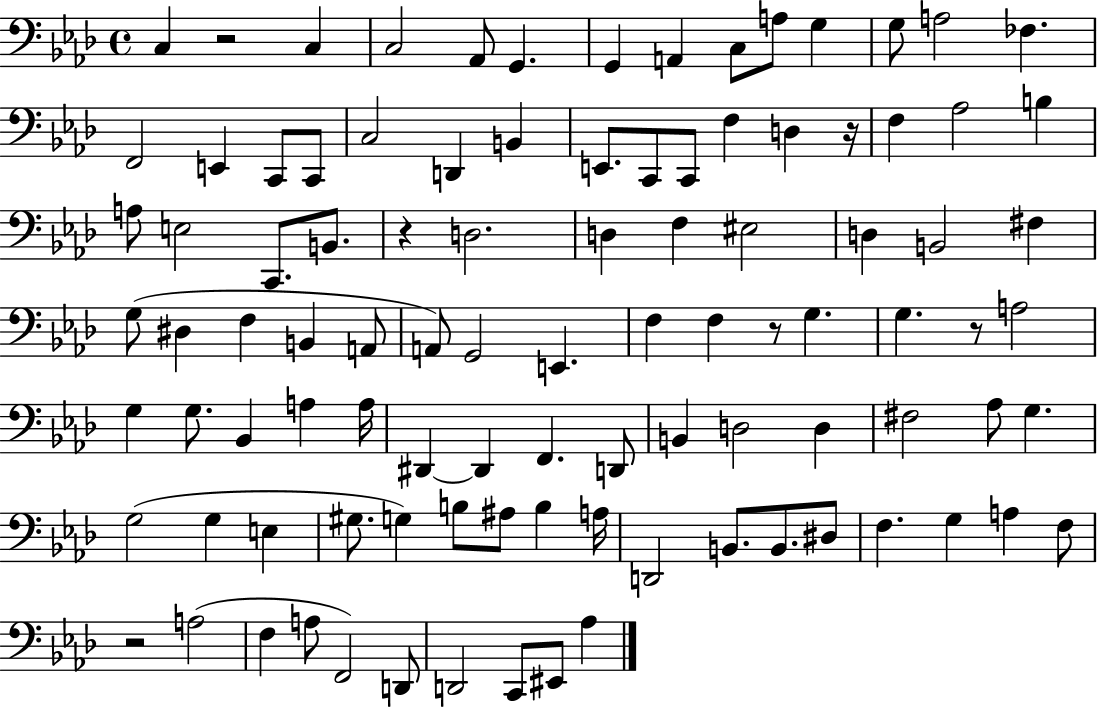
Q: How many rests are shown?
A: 6